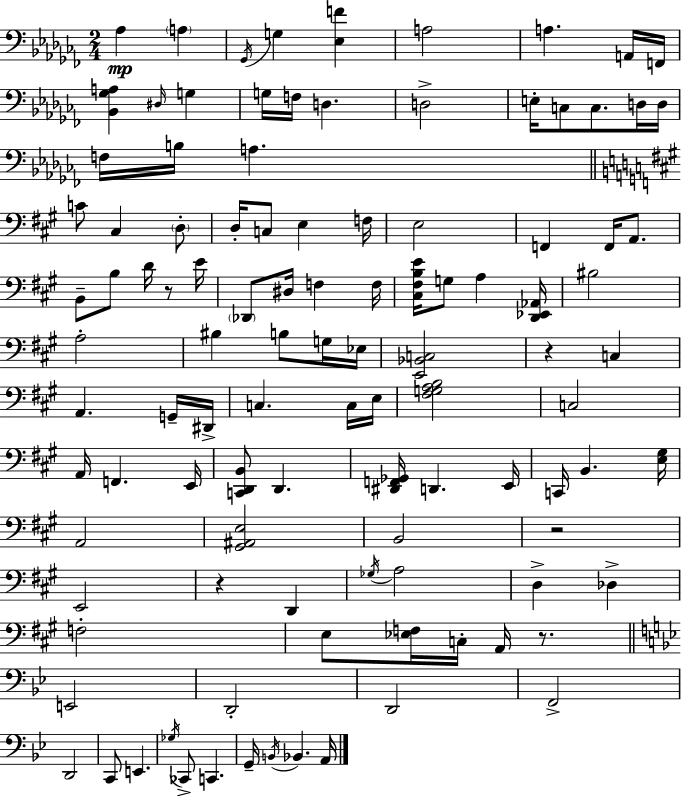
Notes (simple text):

Ab3/q A3/q {Gb2/s} G3/q [Eb3,F4]/q A3/h A3/q. A2/s F2/s [Bb2,Gb3,A3]/q {D#3/s} G3/q G3/s F3/s D3/q. D3/h E3/s C3/e C3/e. D3/s D3/s F3/s B3/s A3/q. C4/e C#3/q D3/e D3/s C3/e E3/q F3/s E3/h F2/q F2/s A2/e. B2/e B3/e D4/s R/e E4/s Db2/e D#3/s F3/q F3/s [C#3,F#3,B3,E4]/s G3/e A3/q [D2,Eb2,Ab2]/s B#3/h A3/h B#3/q B3/e G3/s Eb3/s [E2,Bb2,C3]/h R/q C3/q A2/q. G2/s D#2/s C3/q. C3/s E3/s [F#3,G3,A3,B3]/h C3/h A2/s F2/q. E2/s [C2,D2,B2]/e D2/q. [D#2,F2,Gb2]/s D2/q. E2/s C2/s B2/q. [E3,G#3]/s A2/h [G#2,A#2,E3]/h B2/h R/h E2/h R/q D2/q {Gb3/s} A3/h D3/q Db3/q F3/h E3/e [Eb3,F3]/s C3/s A2/s R/e. E2/h D2/h D2/h F2/h D2/h C2/e E2/q. {Gb3/s} Cb2/e C2/q. G2/s {B2/s} Bb2/q. A2/s